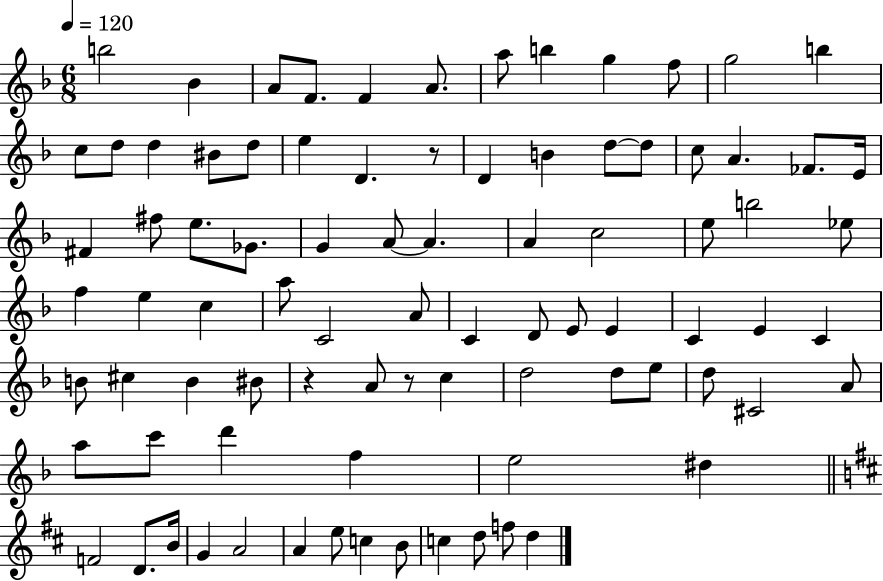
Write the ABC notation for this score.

X:1
T:
M:6/8
L:1/8
Q:1/4=120
K:F
=b4 _B2 | A F3/2 F2 A3/2 | a =b2 g2 f | g4 =b2 |
c d d2 ^B d | e2 D3 z | D2 =B2 d- d | c A3 _F3/2 E/2 |
^F2 ^f e3/2 _G3/2 | G2 A- A3 | A2 c4 | e =b4 _e |
f2 e2 c2 | a C4 A | C2 D E E2 | C2 E2 C2 |
=B ^c2 =B2 ^B | z2 A z c2 | d4 d e | d ^C4 A |
a c' d'2 f2 | e4 ^d2 ||
K:Bm
=F4 D3/2 B/2 | G2 A4 | A2 e =c2 B | =c2 d =f d2 |]